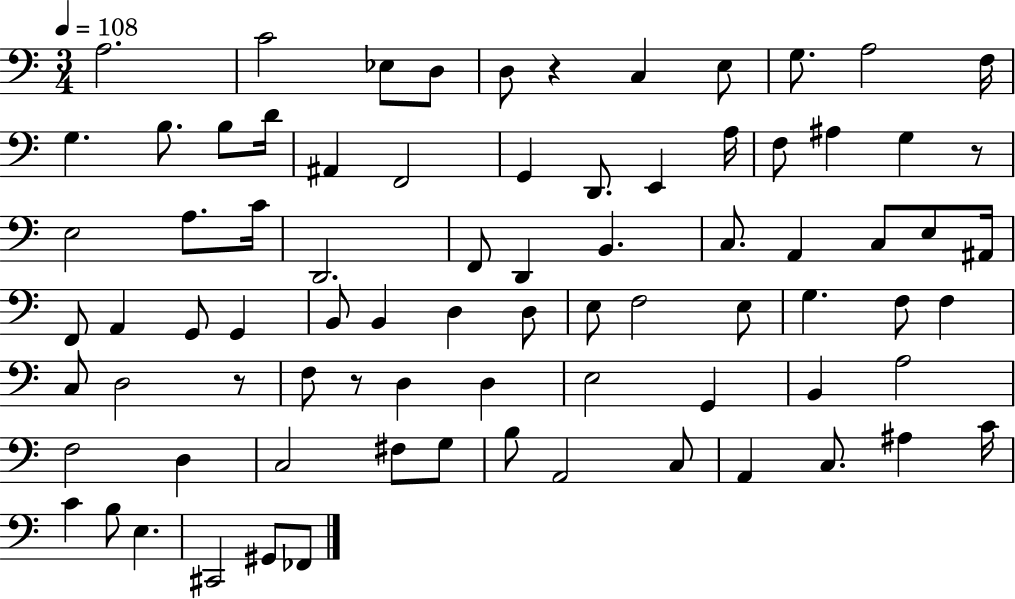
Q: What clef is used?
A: bass